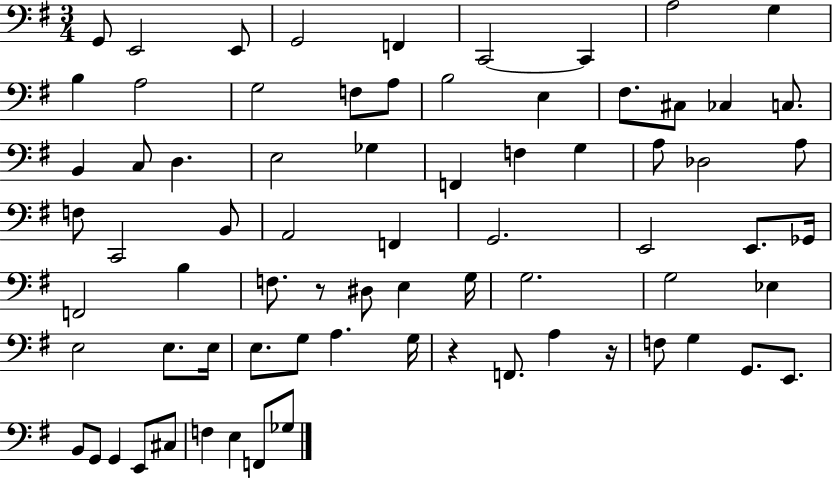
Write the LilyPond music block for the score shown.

{
  \clef bass
  \numericTimeSignature
  \time 3/4
  \key g \major
  g,8 e,2 e,8 | g,2 f,4 | c,2~ c,4 | a2 g4 | \break b4 a2 | g2 f8 a8 | b2 e4 | fis8. cis8 ces4 c8. | \break b,4 c8 d4. | e2 ges4 | f,4 f4 g4 | a8 des2 a8 | \break f8 c,2 b,8 | a,2 f,4 | g,2. | e,2 e,8. ges,16 | \break f,2 b4 | f8. r8 dis8 e4 g16 | g2. | g2 ees4 | \break e2 e8. e16 | e8. g8 a4. g16 | r4 f,8. a4 r16 | f8 g4 g,8. e,8. | \break b,8 g,8 g,4 e,8 cis8 | f4 e4 f,8 ges8 | \bar "|."
}